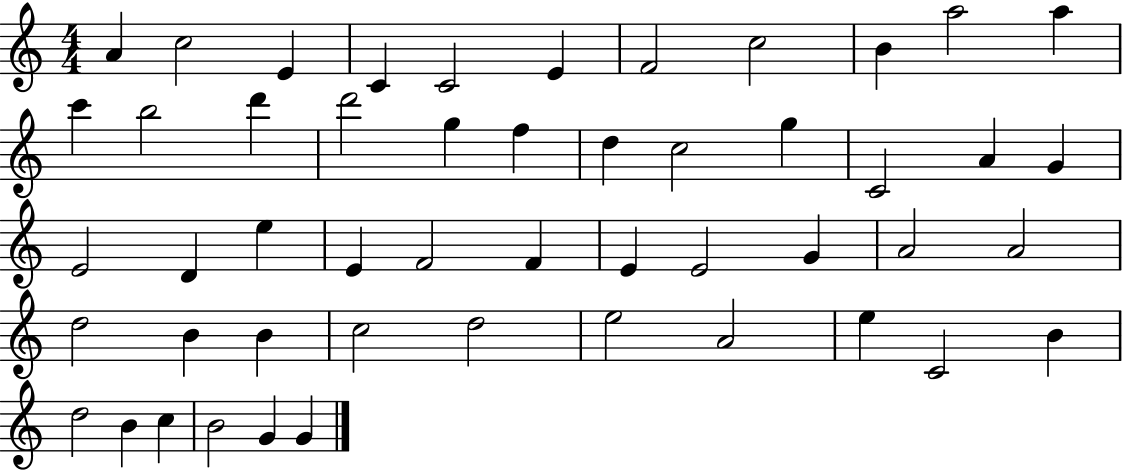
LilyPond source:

{
  \clef treble
  \numericTimeSignature
  \time 4/4
  \key c \major
  a'4 c''2 e'4 | c'4 c'2 e'4 | f'2 c''2 | b'4 a''2 a''4 | \break c'''4 b''2 d'''4 | d'''2 g''4 f''4 | d''4 c''2 g''4 | c'2 a'4 g'4 | \break e'2 d'4 e''4 | e'4 f'2 f'4 | e'4 e'2 g'4 | a'2 a'2 | \break d''2 b'4 b'4 | c''2 d''2 | e''2 a'2 | e''4 c'2 b'4 | \break d''2 b'4 c''4 | b'2 g'4 g'4 | \bar "|."
}